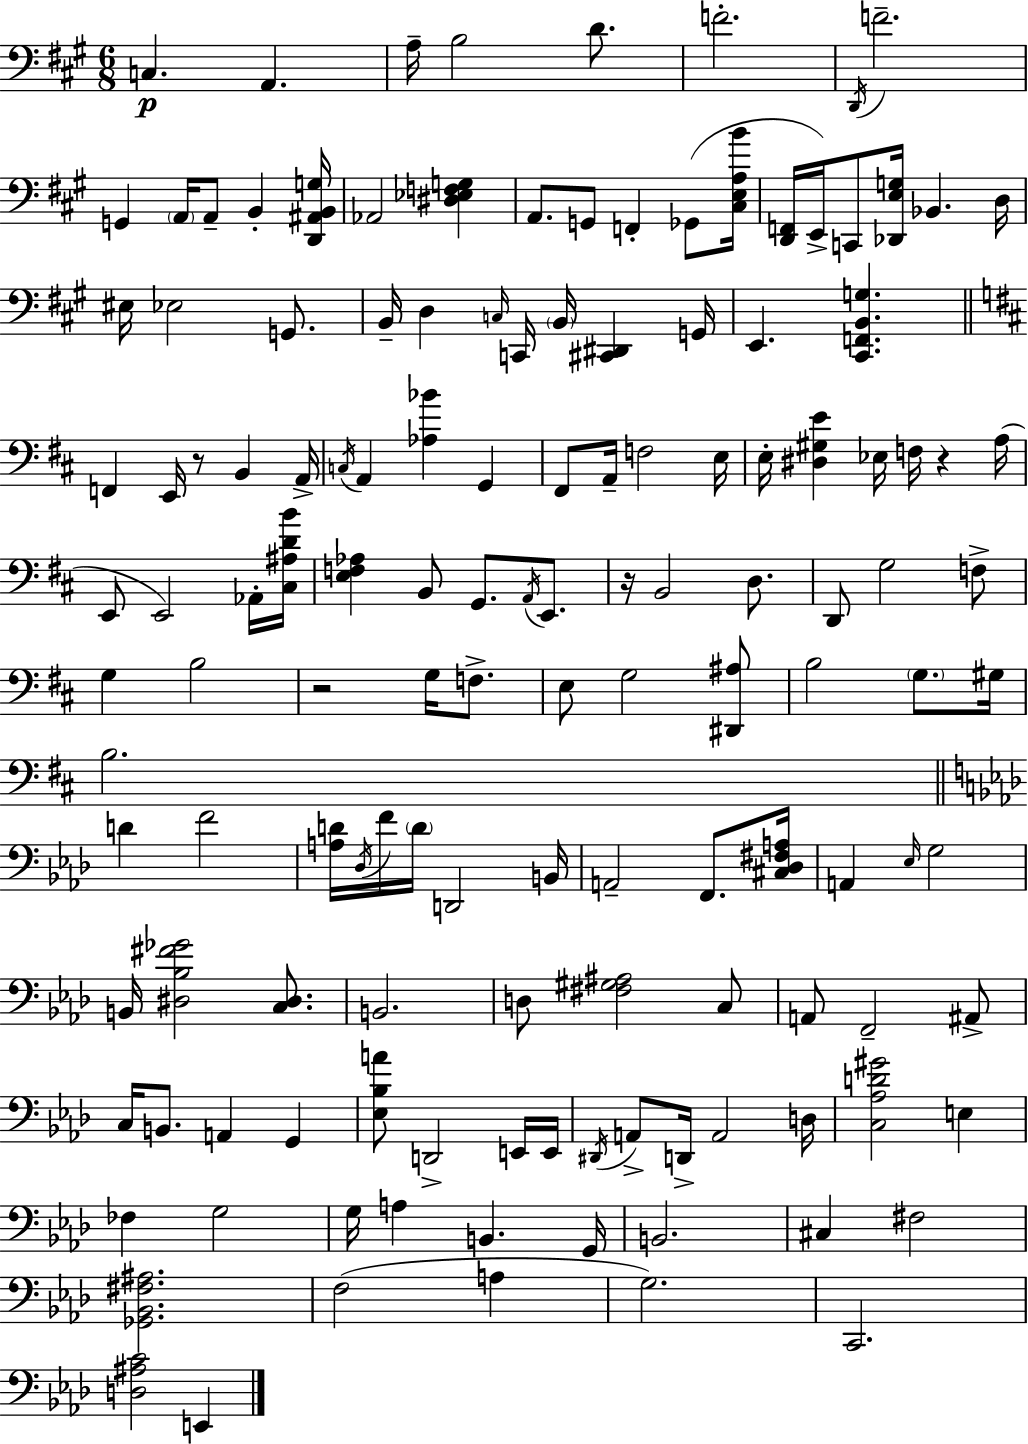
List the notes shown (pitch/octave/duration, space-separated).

C3/q. A2/q. A3/s B3/h D4/e. F4/h. {D2/s} F4/h. G2/q A2/s A2/e B2/q [D2,A#2,B2,G3]/s Ab2/h [D#3,Eb3,F3,G3]/q A2/e. G2/e F2/q Gb2/e [C#3,E3,A3,B4]/s [D2,F2]/s E2/s C2/e [Db2,E3,G3]/s Bb2/q. D3/s E#3/s Eb3/h G2/e. B2/s D3/q {C3/s} C2/s B2/s [C#2,D#2]/q G2/s E2/q. [C#2,F2,B2,G3]/q. F2/q E2/s R/e B2/q A2/s {C3/s} A2/q [Ab3,Bb4]/q G2/q F#2/e A2/s F3/h E3/s E3/s [D#3,G#3,E4]/q Eb3/s F3/s R/q A3/s E2/e E2/h Ab2/s [C#3,A#3,D4,B4]/s [E3,F3,Ab3]/q B2/e G2/e. {A2/s} E2/e. R/s B2/h D3/e. D2/e G3/h F3/e G3/q B3/h R/h G3/s F3/e. E3/e G3/h [D#2,A#3]/e B3/h G3/e. G#3/s B3/h. D4/q F4/h [A3,D4]/s {Db3/s} F4/s D4/s D2/h B2/s A2/h F2/e. [C#3,Db3,F#3,A3]/s A2/q {Eb3/s} G3/h B2/s [D#3,Bb3,F#4,Gb4]/h [C3,D#3]/e. B2/h. D3/e [F#3,G#3,A#3]/h C3/e A2/e F2/h A#2/e C3/s B2/e. A2/q G2/q [Eb3,Bb3,A4]/e D2/h E2/s E2/s {D#2/s} A2/e D2/s A2/h D3/s [C3,Ab3,D4,G#4]/h E3/q Fb3/q G3/h G3/s A3/q B2/q. G2/s B2/h. C#3/q F#3/h [Gb2,Bb2,F#3,A#3]/h. F3/h A3/q G3/h. C2/h. [D3,A#3,C4]/h E2/q